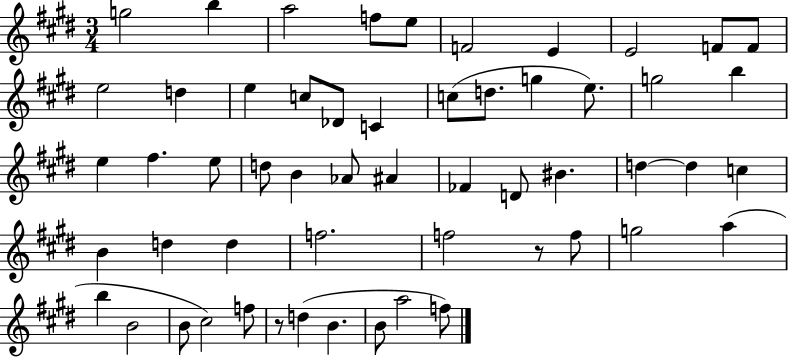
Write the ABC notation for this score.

X:1
T:
M:3/4
L:1/8
K:E
=g4 b2 | a4 =f e | =F4 E2 | E4 =F =F |
e4 =d2 | e2 =c _D =C2 | (=c =d3/2 =g2 e3/2) | =g4 b2 |
e2 f3 e | =d B2 _A ^A2 | _F2 =D ^B3 | =d2- =d2 =c2 |
B2 =d2 =d2 | =f6 | =f4 z =f | =g4 (a2 |
b2 B4 | B c4) =f | z (=d2 B3 | B a4 =f) |]